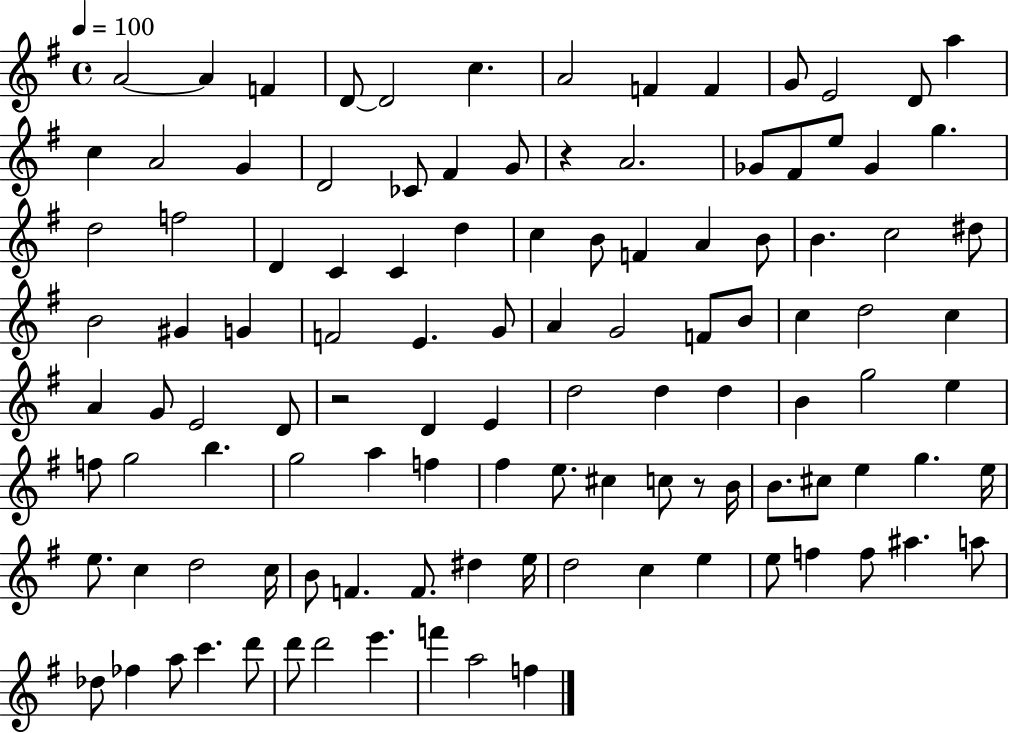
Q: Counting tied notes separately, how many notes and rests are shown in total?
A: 112